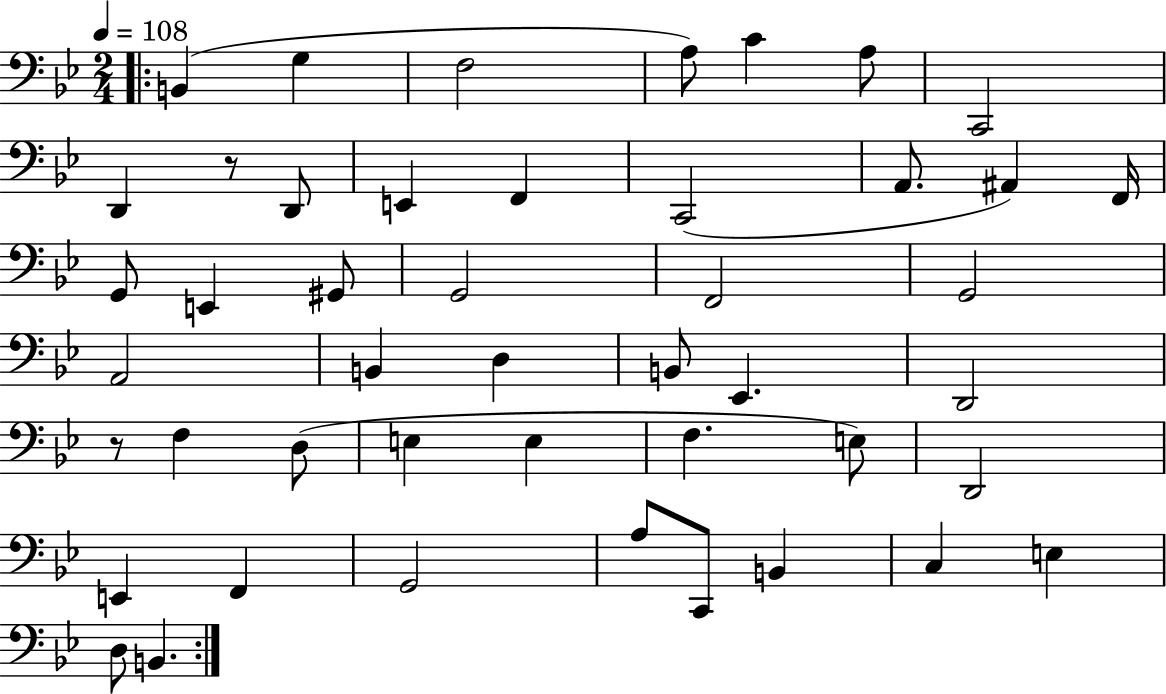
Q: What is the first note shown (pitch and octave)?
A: B2